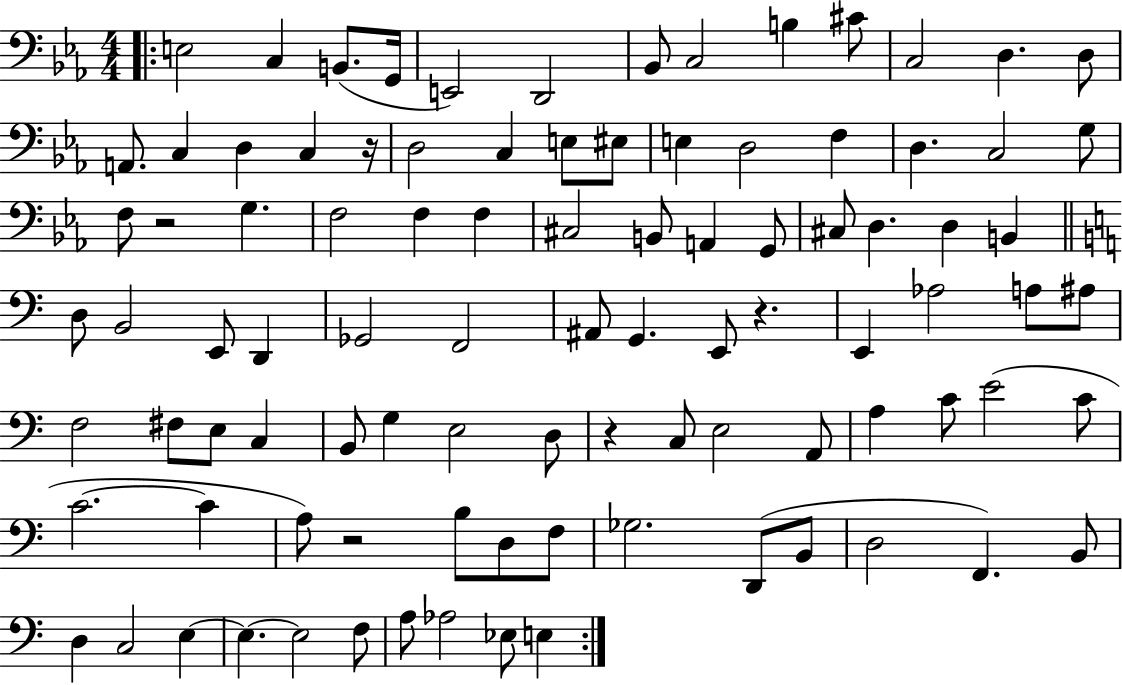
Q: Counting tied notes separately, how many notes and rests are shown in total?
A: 95